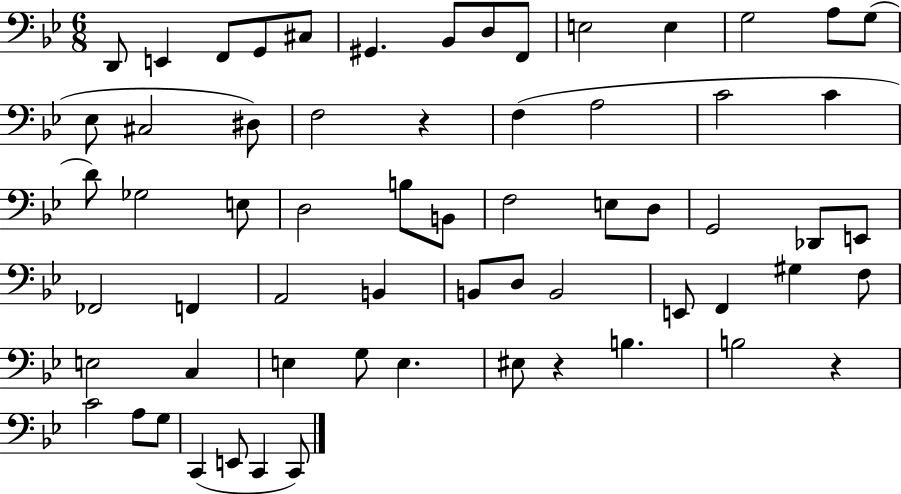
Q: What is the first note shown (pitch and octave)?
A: D2